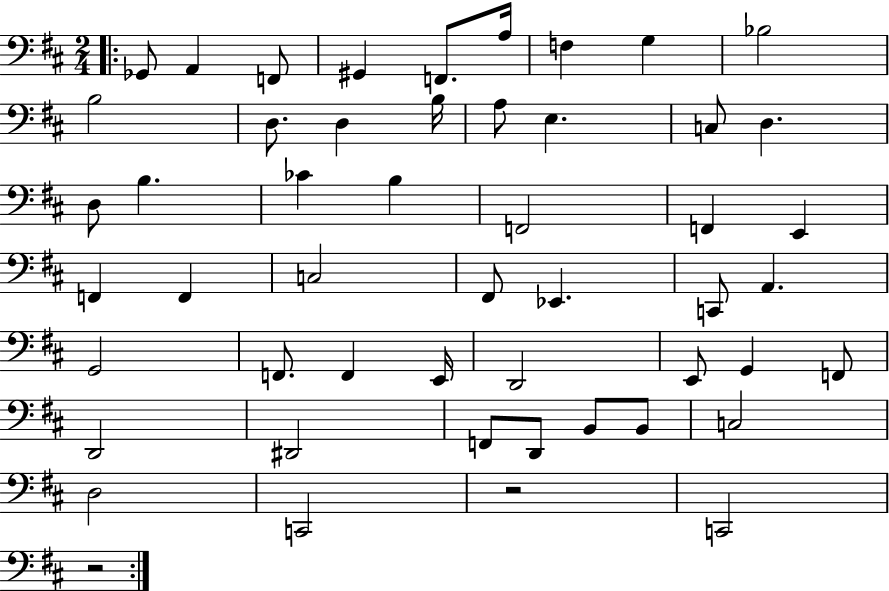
Gb2/e A2/q F2/e G#2/q F2/e. A3/s F3/q G3/q Bb3/h B3/h D3/e. D3/q B3/s A3/e E3/q. C3/e D3/q. D3/e B3/q. Cb4/q B3/q F2/h F2/q E2/q F2/q F2/q C3/h F#2/e Eb2/q. C2/e A2/q. G2/h F2/e. F2/q E2/s D2/h E2/e G2/q F2/e D2/h D#2/h F2/e D2/e B2/e B2/e C3/h D3/h C2/h R/h C2/h R/h